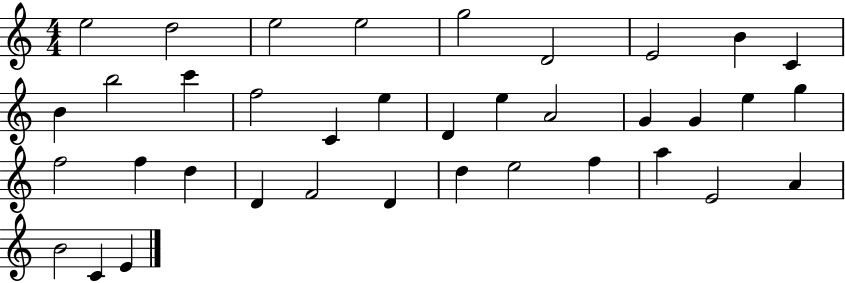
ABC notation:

X:1
T:
M:4/4
L:1/8
K:C
e4 d4 | e4 e4 | g4 D4 | E4 B2 C2 |
B2 b4 c'2 | f4 C2 e2 | D2 e2 A4 | G2 G2 e2 g2 |
f4 f2 d2 | D2 F4 D2 | d2 e4 f2 | a2 E4 A2 |
B4 C2 E2 |]